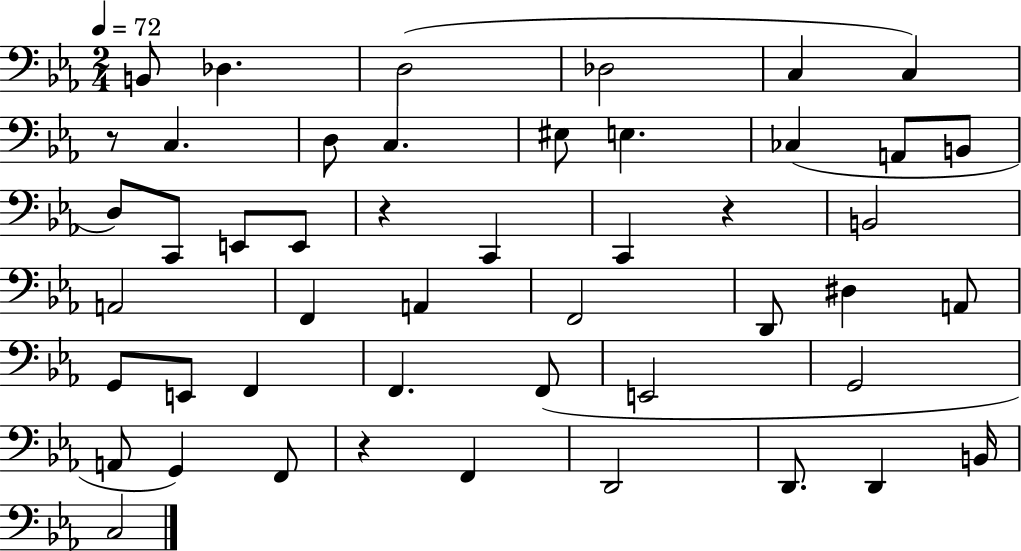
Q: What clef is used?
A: bass